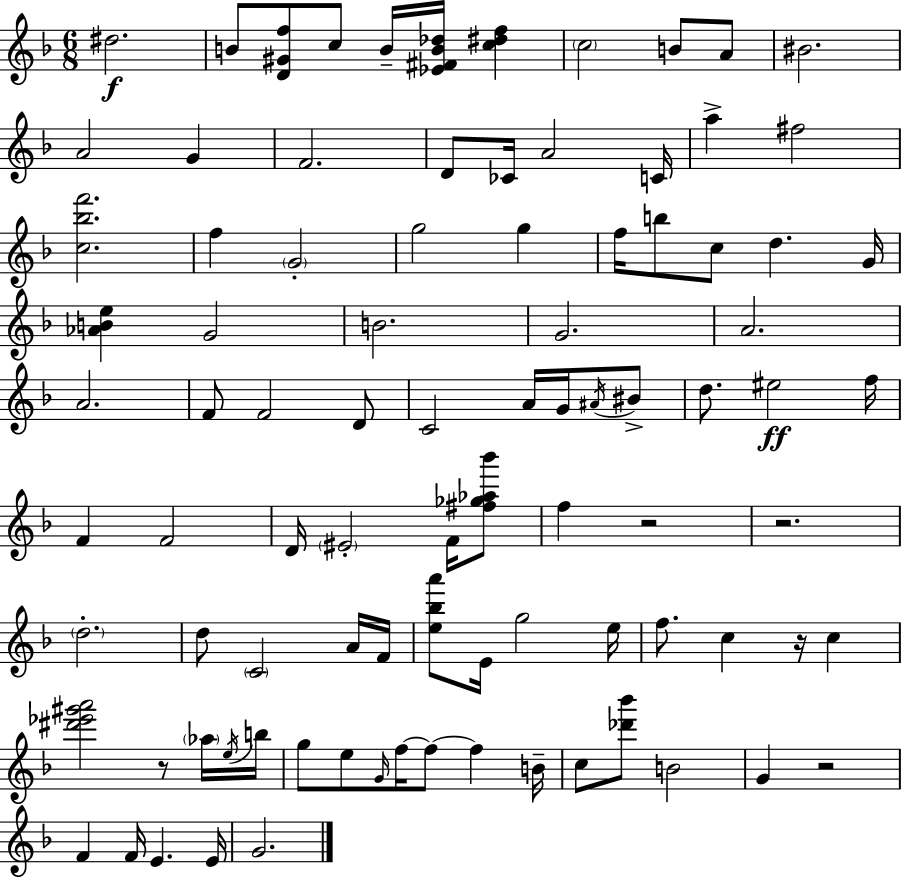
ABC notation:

X:1
T:
M:6/8
L:1/8
K:F
!f!^d6 | =B [D^Gf] c !tenuto!=B/2 [_E^F=B_d]/2 [c^d=f]2 | c4 =B A | ^B6 |
A4 G2 | F6 | D _C/2 A4 =C/2 | !accent!a2 ^f4 |
[cbf']6 | f2 .G4 | g4 g2 | f/2 =b c d3 G/2 |
[_A=Be]2 G4 | =B6 | G6 | A6 |
A6 | F F4 D | C4 A/2 G/2 {/^A/2} !accent!^B | d3/2 !ff!^e4 f/2 |
F2 F4 | D/2 .^E4 F/2 [^f_g_ab'] | f2 z4 | z6 |
.d6 | d C4 A/2 F/2 | [eba'] E/2 g4 e/2 | f3/2 c2 z/2 c2 |
[^d'_e'^g'a']4 z _a/2 {/=e/2} =b/2 | g e {G/2} f/2- f- f2 !tenuto!=B/2 | c [_d'b'] =B4 | G2 z4 |
F2 F/2 E3 E/2 | G6 |]